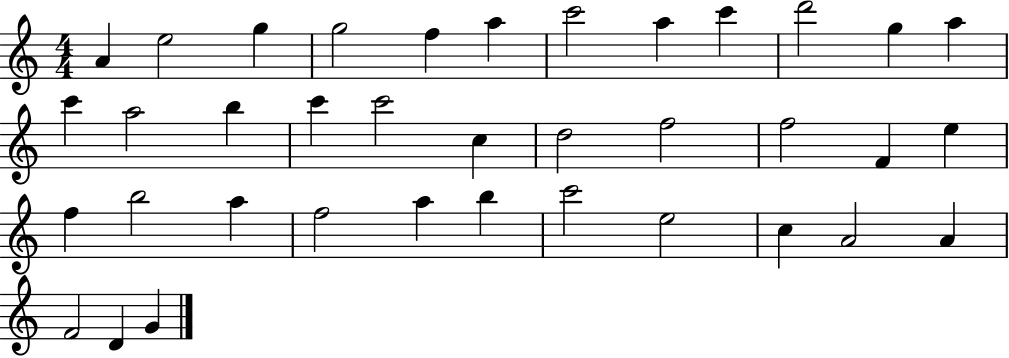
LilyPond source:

{
  \clef treble
  \numericTimeSignature
  \time 4/4
  \key c \major
  a'4 e''2 g''4 | g''2 f''4 a''4 | c'''2 a''4 c'''4 | d'''2 g''4 a''4 | \break c'''4 a''2 b''4 | c'''4 c'''2 c''4 | d''2 f''2 | f''2 f'4 e''4 | \break f''4 b''2 a''4 | f''2 a''4 b''4 | c'''2 e''2 | c''4 a'2 a'4 | \break f'2 d'4 g'4 | \bar "|."
}